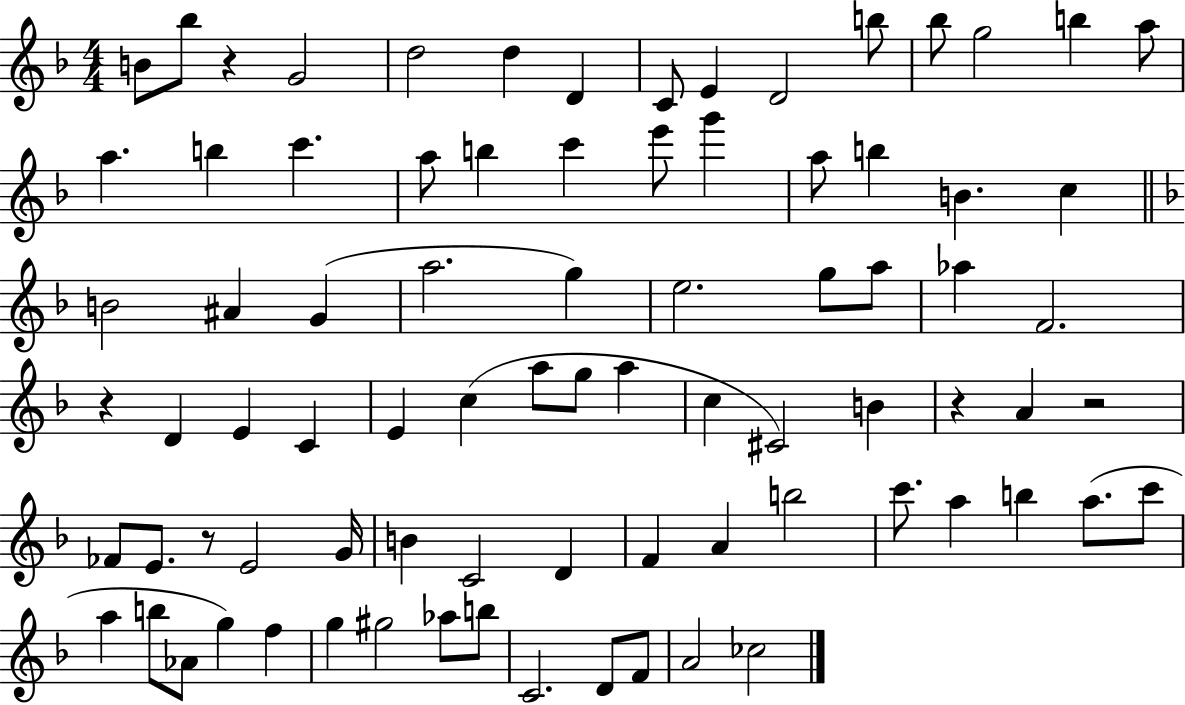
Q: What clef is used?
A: treble